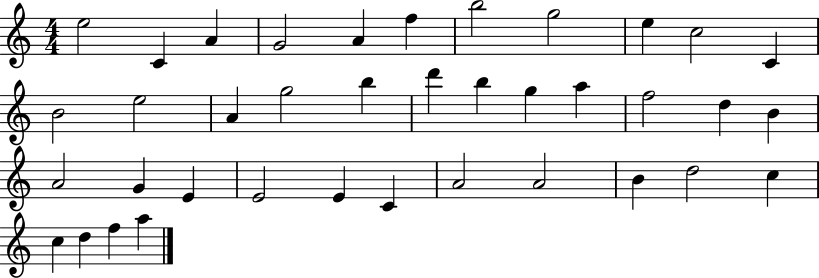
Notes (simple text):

E5/h C4/q A4/q G4/h A4/q F5/q B5/h G5/h E5/q C5/h C4/q B4/h E5/h A4/q G5/h B5/q D6/q B5/q G5/q A5/q F5/h D5/q B4/q A4/h G4/q E4/q E4/h E4/q C4/q A4/h A4/h B4/q D5/h C5/q C5/q D5/q F5/q A5/q